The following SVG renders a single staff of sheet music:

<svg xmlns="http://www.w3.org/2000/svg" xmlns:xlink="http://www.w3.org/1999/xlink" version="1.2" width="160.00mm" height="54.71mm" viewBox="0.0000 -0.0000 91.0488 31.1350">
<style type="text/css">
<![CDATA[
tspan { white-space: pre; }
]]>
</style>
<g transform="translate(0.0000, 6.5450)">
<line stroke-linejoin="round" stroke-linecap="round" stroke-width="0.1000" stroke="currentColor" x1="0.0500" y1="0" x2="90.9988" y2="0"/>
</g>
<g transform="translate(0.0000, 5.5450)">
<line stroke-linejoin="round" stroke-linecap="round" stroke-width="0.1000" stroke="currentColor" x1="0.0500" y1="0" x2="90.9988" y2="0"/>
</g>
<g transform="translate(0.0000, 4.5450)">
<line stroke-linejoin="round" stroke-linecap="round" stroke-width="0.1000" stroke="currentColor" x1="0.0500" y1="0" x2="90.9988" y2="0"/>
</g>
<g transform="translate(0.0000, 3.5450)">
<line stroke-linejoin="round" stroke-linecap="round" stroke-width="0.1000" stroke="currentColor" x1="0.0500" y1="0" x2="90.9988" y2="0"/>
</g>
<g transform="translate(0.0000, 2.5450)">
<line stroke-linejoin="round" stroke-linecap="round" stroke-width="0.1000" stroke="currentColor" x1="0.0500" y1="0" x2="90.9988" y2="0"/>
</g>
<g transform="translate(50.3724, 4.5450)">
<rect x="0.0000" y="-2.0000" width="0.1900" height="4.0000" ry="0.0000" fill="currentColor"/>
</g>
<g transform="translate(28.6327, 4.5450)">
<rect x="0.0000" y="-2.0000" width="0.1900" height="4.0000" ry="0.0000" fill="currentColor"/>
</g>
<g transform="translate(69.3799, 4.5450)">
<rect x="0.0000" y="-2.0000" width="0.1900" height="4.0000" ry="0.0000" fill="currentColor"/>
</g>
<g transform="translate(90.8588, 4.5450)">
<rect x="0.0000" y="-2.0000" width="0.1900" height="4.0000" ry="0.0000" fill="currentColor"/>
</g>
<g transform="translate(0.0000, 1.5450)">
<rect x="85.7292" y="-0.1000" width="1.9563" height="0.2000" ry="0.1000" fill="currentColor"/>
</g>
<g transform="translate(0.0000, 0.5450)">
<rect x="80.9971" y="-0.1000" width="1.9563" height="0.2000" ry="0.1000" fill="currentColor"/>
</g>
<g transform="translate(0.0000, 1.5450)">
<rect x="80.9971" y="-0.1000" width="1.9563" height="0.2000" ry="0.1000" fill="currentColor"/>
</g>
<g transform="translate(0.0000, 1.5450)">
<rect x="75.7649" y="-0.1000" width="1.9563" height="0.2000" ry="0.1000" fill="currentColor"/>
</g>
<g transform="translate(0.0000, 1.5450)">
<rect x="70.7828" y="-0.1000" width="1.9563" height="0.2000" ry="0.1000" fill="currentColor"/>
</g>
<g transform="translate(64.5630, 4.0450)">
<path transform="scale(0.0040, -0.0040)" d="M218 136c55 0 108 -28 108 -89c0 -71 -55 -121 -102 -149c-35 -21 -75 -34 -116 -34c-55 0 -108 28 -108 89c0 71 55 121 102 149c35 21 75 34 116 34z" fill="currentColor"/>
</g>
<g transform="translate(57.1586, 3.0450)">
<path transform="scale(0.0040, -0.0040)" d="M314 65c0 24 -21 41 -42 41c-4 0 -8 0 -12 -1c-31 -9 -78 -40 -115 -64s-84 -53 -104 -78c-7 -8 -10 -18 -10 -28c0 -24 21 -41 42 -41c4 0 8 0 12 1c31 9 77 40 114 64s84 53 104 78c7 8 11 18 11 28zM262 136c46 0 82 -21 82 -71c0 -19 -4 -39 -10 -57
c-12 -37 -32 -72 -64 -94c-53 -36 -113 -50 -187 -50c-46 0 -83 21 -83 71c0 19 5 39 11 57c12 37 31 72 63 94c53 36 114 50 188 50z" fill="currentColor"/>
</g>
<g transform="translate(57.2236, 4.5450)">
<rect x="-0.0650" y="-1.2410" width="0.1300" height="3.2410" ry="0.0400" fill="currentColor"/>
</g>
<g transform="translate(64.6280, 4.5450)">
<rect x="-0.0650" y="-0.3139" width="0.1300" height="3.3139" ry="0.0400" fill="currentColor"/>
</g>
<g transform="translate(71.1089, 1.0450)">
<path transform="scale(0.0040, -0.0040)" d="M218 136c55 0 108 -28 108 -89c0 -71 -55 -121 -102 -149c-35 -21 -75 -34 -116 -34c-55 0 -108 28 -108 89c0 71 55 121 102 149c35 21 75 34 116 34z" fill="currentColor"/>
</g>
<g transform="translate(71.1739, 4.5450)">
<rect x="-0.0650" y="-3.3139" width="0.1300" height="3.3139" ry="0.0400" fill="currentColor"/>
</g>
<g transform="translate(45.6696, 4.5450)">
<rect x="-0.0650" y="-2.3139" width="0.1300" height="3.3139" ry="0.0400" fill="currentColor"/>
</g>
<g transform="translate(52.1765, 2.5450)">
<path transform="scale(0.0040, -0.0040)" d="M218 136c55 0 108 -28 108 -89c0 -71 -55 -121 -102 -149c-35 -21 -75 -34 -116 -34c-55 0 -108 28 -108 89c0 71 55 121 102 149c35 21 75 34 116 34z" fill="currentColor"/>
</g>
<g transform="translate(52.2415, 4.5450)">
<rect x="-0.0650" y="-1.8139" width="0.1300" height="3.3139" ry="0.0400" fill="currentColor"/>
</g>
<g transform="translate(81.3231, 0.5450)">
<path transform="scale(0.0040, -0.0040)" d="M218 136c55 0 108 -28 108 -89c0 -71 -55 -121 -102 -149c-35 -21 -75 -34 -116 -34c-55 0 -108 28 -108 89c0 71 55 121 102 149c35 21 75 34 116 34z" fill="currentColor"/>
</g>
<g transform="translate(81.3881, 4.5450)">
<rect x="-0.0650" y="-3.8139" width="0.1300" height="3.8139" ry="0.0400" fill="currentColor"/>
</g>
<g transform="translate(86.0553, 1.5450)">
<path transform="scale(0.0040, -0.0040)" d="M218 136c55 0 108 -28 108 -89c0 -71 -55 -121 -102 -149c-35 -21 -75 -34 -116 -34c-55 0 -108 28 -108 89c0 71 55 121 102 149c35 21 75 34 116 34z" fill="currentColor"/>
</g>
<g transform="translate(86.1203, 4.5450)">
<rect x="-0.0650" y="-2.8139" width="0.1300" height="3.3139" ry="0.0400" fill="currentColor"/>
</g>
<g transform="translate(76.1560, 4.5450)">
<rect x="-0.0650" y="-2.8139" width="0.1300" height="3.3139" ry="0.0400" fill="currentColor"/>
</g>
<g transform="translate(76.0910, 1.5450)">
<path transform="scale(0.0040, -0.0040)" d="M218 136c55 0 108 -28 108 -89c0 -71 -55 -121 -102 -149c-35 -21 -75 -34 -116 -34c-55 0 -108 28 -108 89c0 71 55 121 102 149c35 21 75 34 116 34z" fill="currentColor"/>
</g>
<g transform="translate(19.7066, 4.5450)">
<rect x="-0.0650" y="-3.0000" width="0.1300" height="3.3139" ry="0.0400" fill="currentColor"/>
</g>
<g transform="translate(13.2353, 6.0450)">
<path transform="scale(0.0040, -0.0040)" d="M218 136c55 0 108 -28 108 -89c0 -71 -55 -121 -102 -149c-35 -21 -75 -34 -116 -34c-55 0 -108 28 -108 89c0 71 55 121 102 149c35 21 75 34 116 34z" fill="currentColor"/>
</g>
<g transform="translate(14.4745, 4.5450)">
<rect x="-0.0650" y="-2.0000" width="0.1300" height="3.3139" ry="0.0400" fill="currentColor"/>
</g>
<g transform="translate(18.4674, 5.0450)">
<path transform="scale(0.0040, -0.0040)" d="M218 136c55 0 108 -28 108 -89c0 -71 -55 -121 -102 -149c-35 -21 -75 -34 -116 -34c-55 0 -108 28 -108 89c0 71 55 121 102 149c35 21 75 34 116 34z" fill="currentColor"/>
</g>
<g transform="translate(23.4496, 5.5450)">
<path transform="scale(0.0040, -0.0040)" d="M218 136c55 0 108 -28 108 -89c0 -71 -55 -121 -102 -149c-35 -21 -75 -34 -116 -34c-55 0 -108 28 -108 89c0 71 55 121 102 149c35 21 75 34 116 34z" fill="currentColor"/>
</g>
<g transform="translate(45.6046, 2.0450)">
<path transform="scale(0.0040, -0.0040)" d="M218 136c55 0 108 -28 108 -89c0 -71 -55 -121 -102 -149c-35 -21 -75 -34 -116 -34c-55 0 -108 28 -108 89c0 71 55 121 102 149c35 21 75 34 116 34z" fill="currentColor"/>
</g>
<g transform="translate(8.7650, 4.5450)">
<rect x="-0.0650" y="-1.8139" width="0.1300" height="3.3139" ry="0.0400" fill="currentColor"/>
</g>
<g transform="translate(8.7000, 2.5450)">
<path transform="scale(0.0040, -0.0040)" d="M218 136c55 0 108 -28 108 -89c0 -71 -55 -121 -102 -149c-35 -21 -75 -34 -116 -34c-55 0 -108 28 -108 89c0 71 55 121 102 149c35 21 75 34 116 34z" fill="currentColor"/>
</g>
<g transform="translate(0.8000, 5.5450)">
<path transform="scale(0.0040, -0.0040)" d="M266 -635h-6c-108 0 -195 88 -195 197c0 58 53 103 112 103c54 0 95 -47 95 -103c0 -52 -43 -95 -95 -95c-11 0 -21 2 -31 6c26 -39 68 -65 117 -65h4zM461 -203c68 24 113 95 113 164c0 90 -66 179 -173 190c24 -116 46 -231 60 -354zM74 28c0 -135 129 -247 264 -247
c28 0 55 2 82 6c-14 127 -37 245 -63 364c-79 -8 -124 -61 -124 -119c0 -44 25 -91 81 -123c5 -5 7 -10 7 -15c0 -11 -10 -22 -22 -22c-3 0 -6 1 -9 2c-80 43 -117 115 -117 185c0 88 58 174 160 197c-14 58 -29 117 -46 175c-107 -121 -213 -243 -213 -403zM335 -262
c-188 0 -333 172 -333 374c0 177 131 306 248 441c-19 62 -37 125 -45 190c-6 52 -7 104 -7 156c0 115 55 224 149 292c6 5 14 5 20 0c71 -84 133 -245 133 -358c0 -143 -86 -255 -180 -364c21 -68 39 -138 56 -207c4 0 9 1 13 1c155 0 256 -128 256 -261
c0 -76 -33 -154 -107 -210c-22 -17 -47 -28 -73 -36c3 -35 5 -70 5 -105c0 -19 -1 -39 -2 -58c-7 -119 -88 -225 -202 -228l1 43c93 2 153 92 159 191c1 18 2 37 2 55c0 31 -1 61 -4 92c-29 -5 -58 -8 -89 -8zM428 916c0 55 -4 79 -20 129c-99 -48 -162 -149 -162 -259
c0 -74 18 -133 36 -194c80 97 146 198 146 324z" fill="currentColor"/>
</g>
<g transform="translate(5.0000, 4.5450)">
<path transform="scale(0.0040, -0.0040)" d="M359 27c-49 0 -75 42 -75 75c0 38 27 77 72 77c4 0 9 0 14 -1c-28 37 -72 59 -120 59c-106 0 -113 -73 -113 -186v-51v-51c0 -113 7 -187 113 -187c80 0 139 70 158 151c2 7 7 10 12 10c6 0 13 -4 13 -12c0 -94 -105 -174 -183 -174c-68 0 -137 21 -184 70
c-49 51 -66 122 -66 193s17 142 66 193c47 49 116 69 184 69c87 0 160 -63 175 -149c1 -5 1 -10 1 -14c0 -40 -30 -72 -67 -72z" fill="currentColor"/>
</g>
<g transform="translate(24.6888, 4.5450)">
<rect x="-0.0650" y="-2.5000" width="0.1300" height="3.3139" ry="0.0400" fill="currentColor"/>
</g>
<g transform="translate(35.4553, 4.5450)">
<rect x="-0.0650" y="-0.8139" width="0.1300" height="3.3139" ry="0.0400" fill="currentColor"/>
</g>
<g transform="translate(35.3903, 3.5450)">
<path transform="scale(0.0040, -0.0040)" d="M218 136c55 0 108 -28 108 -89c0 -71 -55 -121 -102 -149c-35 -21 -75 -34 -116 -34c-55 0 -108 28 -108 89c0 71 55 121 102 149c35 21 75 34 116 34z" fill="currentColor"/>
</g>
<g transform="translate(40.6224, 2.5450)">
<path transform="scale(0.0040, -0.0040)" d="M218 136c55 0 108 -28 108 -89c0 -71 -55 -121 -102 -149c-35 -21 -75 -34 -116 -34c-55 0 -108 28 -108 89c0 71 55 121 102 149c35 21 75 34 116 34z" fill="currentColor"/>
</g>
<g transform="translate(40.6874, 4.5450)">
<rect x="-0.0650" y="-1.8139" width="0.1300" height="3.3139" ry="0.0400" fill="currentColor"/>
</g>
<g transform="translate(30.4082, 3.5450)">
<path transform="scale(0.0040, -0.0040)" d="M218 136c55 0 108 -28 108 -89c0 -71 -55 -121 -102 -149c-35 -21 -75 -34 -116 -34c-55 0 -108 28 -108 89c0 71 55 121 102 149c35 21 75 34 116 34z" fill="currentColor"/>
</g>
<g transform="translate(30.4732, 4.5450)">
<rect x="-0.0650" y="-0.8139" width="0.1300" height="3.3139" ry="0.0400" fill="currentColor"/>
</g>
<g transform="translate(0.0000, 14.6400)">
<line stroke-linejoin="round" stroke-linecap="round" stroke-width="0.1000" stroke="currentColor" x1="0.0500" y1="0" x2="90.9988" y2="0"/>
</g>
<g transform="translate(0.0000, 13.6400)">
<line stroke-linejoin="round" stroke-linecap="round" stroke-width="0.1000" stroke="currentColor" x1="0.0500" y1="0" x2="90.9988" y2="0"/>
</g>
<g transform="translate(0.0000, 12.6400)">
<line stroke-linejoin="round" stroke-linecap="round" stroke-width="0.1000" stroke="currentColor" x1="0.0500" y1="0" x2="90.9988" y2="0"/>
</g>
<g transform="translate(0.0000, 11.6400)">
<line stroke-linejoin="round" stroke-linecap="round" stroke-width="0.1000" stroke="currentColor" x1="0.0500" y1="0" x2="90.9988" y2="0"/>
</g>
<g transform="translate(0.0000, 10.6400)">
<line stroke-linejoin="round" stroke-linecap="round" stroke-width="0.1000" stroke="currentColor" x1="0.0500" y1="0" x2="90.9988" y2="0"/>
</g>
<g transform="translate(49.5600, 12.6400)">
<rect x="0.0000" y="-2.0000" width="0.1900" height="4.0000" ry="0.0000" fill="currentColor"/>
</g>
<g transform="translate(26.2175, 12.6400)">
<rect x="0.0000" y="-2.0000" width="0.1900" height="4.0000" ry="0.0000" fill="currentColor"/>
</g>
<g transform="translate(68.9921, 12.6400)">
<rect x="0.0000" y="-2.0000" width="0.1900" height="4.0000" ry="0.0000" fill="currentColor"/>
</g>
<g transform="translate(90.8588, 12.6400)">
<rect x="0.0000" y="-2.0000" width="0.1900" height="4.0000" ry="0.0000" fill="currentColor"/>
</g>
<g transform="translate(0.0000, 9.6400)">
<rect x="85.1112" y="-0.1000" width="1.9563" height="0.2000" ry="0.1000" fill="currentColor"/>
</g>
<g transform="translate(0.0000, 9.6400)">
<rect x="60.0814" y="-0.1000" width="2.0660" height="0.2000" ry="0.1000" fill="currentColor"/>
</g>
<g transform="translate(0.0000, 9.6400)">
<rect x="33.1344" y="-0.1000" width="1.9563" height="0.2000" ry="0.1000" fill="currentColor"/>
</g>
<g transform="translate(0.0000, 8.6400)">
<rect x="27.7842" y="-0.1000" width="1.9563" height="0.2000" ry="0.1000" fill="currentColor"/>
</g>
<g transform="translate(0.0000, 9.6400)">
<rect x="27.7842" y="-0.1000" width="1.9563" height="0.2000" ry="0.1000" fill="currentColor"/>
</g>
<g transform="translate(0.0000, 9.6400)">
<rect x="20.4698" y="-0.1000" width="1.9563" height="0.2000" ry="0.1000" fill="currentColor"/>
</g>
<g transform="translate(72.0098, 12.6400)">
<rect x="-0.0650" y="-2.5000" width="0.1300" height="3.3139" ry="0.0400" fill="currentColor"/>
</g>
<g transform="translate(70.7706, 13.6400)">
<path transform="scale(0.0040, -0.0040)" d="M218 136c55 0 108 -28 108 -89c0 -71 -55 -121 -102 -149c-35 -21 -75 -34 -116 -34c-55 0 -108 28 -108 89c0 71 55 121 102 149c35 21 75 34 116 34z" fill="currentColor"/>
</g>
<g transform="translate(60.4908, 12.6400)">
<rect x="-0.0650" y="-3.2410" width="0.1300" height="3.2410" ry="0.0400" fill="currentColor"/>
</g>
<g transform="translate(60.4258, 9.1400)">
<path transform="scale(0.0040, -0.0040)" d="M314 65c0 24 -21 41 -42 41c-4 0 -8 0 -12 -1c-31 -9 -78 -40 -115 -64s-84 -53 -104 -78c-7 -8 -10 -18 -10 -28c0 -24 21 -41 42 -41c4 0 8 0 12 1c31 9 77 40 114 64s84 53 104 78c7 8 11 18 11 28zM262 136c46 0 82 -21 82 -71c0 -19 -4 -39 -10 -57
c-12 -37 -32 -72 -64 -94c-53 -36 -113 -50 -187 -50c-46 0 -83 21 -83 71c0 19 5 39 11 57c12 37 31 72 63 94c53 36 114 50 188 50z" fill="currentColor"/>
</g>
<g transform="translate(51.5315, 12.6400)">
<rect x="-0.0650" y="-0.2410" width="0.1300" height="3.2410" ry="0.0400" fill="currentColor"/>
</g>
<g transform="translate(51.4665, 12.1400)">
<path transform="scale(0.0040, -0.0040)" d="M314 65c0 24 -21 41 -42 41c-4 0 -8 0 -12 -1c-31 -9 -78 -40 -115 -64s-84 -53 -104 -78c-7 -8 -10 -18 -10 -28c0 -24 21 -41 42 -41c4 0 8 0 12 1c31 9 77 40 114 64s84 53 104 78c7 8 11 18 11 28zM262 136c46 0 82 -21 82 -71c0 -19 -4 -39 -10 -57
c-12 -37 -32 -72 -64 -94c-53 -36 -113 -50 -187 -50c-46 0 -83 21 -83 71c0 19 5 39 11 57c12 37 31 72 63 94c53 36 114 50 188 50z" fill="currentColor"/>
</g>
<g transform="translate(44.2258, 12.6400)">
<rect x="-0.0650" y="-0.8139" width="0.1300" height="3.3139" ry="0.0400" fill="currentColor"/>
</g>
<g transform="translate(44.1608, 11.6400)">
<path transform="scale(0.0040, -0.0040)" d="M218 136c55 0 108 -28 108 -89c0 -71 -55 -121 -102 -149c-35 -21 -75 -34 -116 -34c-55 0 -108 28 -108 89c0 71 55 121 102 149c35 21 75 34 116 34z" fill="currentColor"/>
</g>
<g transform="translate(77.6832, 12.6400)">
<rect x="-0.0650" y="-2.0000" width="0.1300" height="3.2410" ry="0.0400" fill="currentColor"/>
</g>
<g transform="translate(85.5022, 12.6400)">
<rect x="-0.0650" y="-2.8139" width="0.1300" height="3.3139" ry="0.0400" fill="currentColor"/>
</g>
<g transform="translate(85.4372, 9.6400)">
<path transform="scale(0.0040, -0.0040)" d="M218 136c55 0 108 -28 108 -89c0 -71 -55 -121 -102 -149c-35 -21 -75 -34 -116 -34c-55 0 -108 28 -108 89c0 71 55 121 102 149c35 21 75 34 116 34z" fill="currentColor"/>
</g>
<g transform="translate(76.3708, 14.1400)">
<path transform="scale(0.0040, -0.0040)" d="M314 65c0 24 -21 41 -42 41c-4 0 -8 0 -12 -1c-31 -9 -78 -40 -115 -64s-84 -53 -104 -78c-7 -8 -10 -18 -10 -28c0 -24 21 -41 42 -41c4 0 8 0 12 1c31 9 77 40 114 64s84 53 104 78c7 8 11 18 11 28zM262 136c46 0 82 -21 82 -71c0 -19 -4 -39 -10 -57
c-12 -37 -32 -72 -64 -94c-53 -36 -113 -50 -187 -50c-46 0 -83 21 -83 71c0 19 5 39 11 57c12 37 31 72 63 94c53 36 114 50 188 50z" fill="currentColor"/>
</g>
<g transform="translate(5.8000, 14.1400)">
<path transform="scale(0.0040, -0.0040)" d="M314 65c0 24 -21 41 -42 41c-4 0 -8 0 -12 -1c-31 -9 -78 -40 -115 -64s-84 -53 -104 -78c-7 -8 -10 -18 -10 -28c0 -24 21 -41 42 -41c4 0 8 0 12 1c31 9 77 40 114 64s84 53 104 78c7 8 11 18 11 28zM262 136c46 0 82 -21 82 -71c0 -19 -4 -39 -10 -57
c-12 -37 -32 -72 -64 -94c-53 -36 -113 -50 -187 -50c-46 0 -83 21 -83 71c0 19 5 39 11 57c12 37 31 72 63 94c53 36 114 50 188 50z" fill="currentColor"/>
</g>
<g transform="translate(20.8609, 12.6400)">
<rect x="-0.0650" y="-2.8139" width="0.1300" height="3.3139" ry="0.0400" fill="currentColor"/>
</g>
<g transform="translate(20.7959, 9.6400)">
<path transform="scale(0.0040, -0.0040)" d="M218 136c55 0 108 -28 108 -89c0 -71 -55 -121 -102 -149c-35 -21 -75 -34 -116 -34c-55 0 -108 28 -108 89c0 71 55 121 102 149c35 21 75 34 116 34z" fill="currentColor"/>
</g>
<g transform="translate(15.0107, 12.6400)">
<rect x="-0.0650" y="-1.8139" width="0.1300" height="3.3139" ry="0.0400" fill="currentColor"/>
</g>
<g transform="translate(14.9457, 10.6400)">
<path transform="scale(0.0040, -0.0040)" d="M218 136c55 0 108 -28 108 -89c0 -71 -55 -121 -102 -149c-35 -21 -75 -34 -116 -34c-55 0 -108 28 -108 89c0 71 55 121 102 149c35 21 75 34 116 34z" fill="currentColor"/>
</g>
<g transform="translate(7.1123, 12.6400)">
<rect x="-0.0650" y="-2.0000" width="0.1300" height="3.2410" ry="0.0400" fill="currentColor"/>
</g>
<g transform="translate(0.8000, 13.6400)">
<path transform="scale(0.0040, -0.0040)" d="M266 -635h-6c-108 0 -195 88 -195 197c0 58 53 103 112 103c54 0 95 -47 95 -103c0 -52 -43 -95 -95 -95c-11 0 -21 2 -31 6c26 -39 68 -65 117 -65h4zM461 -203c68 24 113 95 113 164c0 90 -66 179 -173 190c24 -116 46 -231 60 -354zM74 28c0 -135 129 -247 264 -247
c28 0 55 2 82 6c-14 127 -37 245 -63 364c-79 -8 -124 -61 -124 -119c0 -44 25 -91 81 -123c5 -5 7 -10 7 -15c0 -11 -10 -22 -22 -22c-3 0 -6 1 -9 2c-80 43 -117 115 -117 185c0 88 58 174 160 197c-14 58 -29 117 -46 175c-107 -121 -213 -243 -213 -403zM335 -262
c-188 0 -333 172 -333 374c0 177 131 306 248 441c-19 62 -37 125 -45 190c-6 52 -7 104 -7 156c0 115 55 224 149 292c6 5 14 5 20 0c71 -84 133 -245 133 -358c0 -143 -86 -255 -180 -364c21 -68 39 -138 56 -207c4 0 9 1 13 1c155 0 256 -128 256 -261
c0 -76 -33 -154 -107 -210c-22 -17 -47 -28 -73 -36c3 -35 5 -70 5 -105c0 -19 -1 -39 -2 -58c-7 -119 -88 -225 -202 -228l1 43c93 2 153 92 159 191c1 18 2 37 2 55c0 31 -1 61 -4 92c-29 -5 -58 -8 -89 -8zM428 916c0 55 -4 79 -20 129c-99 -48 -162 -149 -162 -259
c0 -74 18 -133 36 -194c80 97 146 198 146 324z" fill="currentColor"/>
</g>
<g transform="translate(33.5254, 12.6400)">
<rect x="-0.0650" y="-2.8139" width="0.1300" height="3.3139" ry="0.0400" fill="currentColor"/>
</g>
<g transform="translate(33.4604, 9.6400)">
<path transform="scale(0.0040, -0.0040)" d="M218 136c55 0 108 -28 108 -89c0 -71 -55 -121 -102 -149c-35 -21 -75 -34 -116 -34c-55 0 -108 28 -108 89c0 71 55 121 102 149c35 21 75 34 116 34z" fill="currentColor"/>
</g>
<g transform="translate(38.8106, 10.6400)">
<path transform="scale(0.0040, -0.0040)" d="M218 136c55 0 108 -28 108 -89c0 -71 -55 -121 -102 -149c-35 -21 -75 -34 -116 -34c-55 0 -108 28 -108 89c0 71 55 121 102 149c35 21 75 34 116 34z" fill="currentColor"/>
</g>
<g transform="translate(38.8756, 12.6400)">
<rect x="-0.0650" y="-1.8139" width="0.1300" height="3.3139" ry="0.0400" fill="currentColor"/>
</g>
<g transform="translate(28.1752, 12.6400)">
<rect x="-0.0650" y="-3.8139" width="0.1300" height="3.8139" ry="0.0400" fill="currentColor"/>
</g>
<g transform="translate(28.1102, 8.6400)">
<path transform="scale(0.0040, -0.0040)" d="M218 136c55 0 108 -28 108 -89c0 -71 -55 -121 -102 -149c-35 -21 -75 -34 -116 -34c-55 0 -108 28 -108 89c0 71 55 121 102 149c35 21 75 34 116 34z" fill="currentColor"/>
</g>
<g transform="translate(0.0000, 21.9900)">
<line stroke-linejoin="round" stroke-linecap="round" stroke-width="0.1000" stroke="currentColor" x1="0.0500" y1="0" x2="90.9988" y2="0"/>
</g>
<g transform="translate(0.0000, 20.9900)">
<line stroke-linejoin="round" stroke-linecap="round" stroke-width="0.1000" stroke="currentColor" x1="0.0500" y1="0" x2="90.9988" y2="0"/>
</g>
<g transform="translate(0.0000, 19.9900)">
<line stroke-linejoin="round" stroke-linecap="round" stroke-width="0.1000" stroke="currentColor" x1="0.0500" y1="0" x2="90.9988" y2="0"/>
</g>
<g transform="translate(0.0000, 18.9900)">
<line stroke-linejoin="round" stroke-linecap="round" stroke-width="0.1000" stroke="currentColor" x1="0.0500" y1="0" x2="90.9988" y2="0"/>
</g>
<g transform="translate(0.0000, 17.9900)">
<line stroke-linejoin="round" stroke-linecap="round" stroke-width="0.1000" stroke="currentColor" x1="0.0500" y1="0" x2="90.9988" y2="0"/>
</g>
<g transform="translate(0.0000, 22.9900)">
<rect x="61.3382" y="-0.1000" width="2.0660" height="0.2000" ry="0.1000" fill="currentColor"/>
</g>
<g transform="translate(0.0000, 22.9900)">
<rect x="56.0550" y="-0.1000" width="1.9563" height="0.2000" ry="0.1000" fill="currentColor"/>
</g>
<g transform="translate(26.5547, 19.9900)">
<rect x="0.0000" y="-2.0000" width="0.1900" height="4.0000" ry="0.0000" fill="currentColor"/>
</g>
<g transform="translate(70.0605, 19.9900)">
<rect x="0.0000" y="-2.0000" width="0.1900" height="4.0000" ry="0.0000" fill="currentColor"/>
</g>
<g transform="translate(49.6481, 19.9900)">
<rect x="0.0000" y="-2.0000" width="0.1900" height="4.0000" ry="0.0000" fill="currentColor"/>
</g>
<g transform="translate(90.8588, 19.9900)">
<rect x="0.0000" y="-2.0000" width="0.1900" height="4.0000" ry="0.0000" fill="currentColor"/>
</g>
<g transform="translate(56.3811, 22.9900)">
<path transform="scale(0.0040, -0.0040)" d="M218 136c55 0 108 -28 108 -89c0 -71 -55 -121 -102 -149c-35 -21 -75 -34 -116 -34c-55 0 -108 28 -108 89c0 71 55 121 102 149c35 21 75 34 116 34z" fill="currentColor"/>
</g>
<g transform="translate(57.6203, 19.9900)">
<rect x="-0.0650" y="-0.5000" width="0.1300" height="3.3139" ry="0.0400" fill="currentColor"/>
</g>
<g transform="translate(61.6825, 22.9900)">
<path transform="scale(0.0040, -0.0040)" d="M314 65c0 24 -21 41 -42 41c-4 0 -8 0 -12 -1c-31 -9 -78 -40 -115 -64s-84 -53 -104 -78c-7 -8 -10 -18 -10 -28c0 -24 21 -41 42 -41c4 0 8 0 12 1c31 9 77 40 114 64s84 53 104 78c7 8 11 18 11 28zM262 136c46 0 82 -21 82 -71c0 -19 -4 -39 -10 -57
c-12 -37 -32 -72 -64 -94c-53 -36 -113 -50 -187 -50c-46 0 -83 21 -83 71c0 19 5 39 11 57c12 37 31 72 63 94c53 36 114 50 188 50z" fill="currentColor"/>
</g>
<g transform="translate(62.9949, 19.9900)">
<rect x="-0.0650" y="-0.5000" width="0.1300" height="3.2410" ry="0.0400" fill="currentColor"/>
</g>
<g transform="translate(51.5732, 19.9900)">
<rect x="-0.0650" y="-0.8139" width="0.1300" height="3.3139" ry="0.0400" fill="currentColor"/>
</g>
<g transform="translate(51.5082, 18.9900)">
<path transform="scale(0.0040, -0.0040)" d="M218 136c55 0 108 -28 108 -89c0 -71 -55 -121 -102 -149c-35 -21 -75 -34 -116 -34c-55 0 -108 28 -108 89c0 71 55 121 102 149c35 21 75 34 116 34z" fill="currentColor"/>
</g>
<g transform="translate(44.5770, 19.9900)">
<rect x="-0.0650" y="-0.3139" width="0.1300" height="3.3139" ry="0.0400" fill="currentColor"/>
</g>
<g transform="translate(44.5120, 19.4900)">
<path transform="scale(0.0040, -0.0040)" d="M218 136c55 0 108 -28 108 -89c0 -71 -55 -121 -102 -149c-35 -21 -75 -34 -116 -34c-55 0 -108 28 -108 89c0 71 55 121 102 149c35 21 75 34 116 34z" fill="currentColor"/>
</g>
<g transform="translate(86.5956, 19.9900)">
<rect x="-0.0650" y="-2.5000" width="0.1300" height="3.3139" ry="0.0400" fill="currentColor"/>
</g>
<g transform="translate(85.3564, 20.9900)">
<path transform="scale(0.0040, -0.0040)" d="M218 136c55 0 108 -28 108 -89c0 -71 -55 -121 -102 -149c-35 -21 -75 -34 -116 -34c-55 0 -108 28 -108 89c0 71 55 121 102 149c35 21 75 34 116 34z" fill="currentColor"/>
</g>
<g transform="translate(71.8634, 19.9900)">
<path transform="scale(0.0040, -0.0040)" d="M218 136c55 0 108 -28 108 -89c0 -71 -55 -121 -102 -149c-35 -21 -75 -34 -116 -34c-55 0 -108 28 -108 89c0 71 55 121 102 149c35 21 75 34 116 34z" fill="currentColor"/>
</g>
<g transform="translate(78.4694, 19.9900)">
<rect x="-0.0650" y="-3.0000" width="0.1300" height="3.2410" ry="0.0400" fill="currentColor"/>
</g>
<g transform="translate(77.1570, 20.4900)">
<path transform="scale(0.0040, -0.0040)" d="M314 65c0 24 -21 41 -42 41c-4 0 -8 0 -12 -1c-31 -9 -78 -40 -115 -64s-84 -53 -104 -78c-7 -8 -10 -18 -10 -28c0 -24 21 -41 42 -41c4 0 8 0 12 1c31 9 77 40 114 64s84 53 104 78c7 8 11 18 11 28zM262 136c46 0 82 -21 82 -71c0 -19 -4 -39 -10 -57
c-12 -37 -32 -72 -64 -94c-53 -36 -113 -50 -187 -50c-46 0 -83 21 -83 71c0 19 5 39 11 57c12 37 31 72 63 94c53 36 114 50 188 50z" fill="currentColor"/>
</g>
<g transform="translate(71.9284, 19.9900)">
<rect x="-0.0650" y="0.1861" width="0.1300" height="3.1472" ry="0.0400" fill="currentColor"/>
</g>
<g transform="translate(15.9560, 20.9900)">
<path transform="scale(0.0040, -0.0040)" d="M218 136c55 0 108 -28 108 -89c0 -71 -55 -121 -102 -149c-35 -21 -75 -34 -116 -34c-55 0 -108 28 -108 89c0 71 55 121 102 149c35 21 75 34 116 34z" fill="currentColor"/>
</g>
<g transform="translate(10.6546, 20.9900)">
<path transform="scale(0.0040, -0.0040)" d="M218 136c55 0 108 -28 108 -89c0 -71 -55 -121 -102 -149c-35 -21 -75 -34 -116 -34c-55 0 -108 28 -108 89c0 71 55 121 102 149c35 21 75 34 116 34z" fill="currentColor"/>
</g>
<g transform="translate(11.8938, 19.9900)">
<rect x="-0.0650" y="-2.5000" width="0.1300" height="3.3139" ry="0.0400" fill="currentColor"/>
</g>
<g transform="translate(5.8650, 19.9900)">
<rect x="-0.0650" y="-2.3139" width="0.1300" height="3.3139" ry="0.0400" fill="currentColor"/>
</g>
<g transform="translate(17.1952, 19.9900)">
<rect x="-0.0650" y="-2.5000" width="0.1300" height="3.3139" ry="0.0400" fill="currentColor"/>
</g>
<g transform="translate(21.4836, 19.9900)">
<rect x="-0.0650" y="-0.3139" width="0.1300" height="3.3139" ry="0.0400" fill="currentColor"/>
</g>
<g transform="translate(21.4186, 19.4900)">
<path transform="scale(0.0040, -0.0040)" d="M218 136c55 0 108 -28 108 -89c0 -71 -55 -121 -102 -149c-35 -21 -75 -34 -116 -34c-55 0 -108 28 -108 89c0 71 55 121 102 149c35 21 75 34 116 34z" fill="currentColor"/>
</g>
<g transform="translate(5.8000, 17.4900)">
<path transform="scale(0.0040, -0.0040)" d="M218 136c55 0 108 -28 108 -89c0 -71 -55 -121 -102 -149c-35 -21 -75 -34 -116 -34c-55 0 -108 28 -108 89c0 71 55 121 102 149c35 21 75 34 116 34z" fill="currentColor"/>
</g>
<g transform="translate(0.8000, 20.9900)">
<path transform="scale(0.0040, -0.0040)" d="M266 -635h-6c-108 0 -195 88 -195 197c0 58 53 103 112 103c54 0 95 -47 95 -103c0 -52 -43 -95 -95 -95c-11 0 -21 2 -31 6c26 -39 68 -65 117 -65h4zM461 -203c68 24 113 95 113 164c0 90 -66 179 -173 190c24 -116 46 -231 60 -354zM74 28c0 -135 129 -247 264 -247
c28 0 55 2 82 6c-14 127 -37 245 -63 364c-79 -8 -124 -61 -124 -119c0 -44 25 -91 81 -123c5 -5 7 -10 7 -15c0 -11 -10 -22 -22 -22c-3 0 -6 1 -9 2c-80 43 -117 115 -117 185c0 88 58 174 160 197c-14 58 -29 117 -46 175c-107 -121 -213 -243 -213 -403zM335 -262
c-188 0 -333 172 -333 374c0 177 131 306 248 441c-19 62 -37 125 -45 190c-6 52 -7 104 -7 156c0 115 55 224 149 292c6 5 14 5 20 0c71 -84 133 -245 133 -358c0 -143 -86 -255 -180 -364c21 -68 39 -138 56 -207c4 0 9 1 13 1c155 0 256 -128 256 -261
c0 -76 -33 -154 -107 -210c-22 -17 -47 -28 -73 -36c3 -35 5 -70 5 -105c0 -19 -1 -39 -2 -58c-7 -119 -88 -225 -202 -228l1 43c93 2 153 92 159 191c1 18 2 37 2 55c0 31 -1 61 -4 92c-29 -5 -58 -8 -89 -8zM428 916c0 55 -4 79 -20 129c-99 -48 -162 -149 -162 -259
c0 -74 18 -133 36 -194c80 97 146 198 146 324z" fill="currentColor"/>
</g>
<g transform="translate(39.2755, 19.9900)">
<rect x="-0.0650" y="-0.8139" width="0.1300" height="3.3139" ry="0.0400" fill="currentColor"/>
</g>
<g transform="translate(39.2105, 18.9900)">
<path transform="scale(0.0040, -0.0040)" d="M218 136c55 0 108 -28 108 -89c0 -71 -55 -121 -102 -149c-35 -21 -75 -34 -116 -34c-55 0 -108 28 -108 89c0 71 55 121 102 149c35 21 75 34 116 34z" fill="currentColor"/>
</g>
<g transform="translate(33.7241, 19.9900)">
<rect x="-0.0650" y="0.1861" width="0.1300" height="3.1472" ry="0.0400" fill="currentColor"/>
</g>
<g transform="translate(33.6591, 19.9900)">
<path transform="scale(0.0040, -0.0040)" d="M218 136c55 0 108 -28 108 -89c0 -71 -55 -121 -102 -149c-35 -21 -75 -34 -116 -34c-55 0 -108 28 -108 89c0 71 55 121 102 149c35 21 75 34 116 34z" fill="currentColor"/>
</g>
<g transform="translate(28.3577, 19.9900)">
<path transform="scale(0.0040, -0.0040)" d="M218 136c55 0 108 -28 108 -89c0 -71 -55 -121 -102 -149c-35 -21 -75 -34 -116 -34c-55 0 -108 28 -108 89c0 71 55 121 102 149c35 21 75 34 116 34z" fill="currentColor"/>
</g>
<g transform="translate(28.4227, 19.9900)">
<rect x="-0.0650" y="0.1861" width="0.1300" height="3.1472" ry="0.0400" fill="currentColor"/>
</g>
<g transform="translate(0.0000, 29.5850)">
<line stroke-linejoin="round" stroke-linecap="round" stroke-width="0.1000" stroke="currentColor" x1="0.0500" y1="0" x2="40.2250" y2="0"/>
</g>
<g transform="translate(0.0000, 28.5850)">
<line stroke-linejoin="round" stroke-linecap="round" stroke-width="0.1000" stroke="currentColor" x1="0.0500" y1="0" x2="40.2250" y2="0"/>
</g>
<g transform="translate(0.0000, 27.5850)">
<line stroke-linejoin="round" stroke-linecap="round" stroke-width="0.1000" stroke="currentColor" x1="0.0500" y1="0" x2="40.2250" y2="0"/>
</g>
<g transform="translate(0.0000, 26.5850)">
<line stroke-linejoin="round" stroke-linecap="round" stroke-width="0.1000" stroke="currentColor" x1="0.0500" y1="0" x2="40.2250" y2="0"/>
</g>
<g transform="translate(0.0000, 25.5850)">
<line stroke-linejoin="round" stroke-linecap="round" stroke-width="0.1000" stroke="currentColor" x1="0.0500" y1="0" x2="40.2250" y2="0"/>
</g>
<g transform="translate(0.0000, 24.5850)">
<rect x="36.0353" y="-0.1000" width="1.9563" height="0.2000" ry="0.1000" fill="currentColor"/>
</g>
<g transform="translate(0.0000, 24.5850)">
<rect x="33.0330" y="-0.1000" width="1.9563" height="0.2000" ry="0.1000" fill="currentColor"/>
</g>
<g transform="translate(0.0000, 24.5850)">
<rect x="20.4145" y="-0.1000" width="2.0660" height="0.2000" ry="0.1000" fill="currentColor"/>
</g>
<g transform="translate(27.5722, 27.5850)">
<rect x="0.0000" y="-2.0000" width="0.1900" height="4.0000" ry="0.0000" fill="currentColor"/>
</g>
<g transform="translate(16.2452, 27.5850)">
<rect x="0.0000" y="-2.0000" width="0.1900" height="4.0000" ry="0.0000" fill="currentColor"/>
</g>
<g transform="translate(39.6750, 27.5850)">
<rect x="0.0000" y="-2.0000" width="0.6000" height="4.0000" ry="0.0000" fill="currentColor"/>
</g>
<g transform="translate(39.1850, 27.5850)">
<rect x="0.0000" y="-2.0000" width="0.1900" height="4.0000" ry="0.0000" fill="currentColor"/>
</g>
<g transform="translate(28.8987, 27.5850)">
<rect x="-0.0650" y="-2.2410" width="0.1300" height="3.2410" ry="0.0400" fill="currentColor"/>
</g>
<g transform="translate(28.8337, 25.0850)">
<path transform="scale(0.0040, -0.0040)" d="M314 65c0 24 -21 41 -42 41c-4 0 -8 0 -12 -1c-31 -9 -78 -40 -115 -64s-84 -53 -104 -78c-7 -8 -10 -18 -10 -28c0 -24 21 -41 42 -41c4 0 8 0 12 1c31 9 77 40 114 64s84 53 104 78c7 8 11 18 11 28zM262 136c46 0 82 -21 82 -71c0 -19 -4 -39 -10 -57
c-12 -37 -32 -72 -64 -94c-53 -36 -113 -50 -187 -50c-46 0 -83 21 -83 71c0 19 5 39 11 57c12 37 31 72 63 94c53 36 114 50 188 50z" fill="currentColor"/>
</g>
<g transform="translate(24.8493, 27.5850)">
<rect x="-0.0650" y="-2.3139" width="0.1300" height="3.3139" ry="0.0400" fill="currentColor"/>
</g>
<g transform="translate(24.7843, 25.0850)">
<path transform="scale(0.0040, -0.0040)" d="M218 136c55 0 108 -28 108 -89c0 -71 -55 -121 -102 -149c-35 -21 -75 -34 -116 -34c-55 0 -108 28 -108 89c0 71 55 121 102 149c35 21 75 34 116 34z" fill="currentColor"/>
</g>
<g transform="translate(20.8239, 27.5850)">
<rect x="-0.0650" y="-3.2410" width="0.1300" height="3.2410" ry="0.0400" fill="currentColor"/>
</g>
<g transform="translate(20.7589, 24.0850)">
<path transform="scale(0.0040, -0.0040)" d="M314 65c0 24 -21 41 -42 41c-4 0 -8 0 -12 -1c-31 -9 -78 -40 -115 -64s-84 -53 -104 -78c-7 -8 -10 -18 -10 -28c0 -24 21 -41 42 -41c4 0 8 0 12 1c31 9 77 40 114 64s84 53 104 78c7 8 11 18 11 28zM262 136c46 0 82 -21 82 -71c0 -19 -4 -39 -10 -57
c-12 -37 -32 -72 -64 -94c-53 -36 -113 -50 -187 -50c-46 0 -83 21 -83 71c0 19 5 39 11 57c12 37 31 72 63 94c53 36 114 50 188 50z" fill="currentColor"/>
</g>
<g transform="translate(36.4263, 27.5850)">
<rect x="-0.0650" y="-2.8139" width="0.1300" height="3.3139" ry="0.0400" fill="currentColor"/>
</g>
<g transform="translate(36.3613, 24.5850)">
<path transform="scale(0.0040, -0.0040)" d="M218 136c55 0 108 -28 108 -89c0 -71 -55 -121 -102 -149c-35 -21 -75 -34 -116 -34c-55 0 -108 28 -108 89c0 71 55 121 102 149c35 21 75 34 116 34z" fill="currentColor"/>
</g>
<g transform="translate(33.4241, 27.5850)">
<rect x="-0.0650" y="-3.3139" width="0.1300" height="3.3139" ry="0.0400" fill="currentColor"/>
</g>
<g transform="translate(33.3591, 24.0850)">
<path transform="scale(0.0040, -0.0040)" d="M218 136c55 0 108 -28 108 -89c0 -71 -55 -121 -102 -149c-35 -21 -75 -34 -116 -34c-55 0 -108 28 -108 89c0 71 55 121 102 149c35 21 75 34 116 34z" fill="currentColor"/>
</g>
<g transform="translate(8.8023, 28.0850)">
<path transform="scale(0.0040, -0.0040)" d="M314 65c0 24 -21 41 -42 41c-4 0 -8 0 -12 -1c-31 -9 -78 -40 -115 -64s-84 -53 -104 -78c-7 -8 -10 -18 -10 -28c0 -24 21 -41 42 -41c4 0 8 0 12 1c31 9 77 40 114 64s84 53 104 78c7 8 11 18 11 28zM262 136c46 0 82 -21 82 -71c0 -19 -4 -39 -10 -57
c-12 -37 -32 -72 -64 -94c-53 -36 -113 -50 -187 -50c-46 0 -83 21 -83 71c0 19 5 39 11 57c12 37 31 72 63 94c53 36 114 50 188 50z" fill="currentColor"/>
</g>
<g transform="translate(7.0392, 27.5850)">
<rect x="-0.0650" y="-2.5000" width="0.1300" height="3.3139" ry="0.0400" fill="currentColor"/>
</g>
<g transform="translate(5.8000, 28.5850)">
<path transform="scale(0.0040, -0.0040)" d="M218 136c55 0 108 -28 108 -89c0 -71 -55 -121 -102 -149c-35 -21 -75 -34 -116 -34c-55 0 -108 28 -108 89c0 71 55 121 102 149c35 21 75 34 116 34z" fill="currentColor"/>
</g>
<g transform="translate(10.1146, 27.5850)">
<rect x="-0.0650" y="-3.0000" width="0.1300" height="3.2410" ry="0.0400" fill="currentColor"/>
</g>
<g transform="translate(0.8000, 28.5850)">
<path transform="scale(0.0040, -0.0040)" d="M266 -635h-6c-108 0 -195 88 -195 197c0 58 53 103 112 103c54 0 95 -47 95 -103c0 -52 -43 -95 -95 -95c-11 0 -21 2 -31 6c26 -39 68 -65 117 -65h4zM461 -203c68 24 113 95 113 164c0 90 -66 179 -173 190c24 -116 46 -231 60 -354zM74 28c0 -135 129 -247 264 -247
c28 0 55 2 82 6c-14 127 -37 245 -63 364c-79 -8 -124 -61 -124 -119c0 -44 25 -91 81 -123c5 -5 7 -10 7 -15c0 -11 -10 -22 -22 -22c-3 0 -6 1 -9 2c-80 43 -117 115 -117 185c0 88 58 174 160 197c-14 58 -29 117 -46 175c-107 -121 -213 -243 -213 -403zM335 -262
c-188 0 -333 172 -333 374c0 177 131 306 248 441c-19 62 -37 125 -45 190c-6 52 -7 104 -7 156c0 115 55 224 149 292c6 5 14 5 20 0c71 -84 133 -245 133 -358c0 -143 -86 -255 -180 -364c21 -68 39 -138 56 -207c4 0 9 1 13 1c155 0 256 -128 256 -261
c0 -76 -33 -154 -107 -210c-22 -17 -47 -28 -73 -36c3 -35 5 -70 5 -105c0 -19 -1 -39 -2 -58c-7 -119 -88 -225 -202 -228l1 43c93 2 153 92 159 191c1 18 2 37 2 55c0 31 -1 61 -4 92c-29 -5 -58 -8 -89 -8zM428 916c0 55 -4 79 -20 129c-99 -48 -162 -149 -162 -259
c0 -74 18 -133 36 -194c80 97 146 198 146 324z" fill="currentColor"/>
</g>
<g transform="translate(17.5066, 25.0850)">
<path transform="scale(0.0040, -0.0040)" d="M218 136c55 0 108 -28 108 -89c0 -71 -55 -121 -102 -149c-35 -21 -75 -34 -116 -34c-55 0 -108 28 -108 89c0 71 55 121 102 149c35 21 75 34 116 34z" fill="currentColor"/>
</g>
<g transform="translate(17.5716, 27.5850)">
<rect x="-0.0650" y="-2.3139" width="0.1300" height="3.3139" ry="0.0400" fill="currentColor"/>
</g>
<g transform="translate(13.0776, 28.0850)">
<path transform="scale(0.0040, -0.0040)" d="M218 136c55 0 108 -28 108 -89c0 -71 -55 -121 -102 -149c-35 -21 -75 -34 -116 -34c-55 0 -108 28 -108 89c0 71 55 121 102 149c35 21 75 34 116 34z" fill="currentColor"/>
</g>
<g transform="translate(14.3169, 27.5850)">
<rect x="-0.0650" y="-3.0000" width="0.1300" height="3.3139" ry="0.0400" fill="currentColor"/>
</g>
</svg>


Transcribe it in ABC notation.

X:1
T:
M:C
L:1/8
K:C
f2 F2 A2 G2 | d2 d2 f2 g2 | f2 e4 c2 | b2 a2 c'2 a2 |
F4 f2 a2 | c'2 a2 f2 d2 | c4 b4 | G2 F4 a2 |
g2 G2 G2 c2 | B2 B2 d2 c2 | d2 C2 C4 | B2 A4 G2 |
G2 A4 A2 | g2 b4 g2 | g4 b2 a2 |]